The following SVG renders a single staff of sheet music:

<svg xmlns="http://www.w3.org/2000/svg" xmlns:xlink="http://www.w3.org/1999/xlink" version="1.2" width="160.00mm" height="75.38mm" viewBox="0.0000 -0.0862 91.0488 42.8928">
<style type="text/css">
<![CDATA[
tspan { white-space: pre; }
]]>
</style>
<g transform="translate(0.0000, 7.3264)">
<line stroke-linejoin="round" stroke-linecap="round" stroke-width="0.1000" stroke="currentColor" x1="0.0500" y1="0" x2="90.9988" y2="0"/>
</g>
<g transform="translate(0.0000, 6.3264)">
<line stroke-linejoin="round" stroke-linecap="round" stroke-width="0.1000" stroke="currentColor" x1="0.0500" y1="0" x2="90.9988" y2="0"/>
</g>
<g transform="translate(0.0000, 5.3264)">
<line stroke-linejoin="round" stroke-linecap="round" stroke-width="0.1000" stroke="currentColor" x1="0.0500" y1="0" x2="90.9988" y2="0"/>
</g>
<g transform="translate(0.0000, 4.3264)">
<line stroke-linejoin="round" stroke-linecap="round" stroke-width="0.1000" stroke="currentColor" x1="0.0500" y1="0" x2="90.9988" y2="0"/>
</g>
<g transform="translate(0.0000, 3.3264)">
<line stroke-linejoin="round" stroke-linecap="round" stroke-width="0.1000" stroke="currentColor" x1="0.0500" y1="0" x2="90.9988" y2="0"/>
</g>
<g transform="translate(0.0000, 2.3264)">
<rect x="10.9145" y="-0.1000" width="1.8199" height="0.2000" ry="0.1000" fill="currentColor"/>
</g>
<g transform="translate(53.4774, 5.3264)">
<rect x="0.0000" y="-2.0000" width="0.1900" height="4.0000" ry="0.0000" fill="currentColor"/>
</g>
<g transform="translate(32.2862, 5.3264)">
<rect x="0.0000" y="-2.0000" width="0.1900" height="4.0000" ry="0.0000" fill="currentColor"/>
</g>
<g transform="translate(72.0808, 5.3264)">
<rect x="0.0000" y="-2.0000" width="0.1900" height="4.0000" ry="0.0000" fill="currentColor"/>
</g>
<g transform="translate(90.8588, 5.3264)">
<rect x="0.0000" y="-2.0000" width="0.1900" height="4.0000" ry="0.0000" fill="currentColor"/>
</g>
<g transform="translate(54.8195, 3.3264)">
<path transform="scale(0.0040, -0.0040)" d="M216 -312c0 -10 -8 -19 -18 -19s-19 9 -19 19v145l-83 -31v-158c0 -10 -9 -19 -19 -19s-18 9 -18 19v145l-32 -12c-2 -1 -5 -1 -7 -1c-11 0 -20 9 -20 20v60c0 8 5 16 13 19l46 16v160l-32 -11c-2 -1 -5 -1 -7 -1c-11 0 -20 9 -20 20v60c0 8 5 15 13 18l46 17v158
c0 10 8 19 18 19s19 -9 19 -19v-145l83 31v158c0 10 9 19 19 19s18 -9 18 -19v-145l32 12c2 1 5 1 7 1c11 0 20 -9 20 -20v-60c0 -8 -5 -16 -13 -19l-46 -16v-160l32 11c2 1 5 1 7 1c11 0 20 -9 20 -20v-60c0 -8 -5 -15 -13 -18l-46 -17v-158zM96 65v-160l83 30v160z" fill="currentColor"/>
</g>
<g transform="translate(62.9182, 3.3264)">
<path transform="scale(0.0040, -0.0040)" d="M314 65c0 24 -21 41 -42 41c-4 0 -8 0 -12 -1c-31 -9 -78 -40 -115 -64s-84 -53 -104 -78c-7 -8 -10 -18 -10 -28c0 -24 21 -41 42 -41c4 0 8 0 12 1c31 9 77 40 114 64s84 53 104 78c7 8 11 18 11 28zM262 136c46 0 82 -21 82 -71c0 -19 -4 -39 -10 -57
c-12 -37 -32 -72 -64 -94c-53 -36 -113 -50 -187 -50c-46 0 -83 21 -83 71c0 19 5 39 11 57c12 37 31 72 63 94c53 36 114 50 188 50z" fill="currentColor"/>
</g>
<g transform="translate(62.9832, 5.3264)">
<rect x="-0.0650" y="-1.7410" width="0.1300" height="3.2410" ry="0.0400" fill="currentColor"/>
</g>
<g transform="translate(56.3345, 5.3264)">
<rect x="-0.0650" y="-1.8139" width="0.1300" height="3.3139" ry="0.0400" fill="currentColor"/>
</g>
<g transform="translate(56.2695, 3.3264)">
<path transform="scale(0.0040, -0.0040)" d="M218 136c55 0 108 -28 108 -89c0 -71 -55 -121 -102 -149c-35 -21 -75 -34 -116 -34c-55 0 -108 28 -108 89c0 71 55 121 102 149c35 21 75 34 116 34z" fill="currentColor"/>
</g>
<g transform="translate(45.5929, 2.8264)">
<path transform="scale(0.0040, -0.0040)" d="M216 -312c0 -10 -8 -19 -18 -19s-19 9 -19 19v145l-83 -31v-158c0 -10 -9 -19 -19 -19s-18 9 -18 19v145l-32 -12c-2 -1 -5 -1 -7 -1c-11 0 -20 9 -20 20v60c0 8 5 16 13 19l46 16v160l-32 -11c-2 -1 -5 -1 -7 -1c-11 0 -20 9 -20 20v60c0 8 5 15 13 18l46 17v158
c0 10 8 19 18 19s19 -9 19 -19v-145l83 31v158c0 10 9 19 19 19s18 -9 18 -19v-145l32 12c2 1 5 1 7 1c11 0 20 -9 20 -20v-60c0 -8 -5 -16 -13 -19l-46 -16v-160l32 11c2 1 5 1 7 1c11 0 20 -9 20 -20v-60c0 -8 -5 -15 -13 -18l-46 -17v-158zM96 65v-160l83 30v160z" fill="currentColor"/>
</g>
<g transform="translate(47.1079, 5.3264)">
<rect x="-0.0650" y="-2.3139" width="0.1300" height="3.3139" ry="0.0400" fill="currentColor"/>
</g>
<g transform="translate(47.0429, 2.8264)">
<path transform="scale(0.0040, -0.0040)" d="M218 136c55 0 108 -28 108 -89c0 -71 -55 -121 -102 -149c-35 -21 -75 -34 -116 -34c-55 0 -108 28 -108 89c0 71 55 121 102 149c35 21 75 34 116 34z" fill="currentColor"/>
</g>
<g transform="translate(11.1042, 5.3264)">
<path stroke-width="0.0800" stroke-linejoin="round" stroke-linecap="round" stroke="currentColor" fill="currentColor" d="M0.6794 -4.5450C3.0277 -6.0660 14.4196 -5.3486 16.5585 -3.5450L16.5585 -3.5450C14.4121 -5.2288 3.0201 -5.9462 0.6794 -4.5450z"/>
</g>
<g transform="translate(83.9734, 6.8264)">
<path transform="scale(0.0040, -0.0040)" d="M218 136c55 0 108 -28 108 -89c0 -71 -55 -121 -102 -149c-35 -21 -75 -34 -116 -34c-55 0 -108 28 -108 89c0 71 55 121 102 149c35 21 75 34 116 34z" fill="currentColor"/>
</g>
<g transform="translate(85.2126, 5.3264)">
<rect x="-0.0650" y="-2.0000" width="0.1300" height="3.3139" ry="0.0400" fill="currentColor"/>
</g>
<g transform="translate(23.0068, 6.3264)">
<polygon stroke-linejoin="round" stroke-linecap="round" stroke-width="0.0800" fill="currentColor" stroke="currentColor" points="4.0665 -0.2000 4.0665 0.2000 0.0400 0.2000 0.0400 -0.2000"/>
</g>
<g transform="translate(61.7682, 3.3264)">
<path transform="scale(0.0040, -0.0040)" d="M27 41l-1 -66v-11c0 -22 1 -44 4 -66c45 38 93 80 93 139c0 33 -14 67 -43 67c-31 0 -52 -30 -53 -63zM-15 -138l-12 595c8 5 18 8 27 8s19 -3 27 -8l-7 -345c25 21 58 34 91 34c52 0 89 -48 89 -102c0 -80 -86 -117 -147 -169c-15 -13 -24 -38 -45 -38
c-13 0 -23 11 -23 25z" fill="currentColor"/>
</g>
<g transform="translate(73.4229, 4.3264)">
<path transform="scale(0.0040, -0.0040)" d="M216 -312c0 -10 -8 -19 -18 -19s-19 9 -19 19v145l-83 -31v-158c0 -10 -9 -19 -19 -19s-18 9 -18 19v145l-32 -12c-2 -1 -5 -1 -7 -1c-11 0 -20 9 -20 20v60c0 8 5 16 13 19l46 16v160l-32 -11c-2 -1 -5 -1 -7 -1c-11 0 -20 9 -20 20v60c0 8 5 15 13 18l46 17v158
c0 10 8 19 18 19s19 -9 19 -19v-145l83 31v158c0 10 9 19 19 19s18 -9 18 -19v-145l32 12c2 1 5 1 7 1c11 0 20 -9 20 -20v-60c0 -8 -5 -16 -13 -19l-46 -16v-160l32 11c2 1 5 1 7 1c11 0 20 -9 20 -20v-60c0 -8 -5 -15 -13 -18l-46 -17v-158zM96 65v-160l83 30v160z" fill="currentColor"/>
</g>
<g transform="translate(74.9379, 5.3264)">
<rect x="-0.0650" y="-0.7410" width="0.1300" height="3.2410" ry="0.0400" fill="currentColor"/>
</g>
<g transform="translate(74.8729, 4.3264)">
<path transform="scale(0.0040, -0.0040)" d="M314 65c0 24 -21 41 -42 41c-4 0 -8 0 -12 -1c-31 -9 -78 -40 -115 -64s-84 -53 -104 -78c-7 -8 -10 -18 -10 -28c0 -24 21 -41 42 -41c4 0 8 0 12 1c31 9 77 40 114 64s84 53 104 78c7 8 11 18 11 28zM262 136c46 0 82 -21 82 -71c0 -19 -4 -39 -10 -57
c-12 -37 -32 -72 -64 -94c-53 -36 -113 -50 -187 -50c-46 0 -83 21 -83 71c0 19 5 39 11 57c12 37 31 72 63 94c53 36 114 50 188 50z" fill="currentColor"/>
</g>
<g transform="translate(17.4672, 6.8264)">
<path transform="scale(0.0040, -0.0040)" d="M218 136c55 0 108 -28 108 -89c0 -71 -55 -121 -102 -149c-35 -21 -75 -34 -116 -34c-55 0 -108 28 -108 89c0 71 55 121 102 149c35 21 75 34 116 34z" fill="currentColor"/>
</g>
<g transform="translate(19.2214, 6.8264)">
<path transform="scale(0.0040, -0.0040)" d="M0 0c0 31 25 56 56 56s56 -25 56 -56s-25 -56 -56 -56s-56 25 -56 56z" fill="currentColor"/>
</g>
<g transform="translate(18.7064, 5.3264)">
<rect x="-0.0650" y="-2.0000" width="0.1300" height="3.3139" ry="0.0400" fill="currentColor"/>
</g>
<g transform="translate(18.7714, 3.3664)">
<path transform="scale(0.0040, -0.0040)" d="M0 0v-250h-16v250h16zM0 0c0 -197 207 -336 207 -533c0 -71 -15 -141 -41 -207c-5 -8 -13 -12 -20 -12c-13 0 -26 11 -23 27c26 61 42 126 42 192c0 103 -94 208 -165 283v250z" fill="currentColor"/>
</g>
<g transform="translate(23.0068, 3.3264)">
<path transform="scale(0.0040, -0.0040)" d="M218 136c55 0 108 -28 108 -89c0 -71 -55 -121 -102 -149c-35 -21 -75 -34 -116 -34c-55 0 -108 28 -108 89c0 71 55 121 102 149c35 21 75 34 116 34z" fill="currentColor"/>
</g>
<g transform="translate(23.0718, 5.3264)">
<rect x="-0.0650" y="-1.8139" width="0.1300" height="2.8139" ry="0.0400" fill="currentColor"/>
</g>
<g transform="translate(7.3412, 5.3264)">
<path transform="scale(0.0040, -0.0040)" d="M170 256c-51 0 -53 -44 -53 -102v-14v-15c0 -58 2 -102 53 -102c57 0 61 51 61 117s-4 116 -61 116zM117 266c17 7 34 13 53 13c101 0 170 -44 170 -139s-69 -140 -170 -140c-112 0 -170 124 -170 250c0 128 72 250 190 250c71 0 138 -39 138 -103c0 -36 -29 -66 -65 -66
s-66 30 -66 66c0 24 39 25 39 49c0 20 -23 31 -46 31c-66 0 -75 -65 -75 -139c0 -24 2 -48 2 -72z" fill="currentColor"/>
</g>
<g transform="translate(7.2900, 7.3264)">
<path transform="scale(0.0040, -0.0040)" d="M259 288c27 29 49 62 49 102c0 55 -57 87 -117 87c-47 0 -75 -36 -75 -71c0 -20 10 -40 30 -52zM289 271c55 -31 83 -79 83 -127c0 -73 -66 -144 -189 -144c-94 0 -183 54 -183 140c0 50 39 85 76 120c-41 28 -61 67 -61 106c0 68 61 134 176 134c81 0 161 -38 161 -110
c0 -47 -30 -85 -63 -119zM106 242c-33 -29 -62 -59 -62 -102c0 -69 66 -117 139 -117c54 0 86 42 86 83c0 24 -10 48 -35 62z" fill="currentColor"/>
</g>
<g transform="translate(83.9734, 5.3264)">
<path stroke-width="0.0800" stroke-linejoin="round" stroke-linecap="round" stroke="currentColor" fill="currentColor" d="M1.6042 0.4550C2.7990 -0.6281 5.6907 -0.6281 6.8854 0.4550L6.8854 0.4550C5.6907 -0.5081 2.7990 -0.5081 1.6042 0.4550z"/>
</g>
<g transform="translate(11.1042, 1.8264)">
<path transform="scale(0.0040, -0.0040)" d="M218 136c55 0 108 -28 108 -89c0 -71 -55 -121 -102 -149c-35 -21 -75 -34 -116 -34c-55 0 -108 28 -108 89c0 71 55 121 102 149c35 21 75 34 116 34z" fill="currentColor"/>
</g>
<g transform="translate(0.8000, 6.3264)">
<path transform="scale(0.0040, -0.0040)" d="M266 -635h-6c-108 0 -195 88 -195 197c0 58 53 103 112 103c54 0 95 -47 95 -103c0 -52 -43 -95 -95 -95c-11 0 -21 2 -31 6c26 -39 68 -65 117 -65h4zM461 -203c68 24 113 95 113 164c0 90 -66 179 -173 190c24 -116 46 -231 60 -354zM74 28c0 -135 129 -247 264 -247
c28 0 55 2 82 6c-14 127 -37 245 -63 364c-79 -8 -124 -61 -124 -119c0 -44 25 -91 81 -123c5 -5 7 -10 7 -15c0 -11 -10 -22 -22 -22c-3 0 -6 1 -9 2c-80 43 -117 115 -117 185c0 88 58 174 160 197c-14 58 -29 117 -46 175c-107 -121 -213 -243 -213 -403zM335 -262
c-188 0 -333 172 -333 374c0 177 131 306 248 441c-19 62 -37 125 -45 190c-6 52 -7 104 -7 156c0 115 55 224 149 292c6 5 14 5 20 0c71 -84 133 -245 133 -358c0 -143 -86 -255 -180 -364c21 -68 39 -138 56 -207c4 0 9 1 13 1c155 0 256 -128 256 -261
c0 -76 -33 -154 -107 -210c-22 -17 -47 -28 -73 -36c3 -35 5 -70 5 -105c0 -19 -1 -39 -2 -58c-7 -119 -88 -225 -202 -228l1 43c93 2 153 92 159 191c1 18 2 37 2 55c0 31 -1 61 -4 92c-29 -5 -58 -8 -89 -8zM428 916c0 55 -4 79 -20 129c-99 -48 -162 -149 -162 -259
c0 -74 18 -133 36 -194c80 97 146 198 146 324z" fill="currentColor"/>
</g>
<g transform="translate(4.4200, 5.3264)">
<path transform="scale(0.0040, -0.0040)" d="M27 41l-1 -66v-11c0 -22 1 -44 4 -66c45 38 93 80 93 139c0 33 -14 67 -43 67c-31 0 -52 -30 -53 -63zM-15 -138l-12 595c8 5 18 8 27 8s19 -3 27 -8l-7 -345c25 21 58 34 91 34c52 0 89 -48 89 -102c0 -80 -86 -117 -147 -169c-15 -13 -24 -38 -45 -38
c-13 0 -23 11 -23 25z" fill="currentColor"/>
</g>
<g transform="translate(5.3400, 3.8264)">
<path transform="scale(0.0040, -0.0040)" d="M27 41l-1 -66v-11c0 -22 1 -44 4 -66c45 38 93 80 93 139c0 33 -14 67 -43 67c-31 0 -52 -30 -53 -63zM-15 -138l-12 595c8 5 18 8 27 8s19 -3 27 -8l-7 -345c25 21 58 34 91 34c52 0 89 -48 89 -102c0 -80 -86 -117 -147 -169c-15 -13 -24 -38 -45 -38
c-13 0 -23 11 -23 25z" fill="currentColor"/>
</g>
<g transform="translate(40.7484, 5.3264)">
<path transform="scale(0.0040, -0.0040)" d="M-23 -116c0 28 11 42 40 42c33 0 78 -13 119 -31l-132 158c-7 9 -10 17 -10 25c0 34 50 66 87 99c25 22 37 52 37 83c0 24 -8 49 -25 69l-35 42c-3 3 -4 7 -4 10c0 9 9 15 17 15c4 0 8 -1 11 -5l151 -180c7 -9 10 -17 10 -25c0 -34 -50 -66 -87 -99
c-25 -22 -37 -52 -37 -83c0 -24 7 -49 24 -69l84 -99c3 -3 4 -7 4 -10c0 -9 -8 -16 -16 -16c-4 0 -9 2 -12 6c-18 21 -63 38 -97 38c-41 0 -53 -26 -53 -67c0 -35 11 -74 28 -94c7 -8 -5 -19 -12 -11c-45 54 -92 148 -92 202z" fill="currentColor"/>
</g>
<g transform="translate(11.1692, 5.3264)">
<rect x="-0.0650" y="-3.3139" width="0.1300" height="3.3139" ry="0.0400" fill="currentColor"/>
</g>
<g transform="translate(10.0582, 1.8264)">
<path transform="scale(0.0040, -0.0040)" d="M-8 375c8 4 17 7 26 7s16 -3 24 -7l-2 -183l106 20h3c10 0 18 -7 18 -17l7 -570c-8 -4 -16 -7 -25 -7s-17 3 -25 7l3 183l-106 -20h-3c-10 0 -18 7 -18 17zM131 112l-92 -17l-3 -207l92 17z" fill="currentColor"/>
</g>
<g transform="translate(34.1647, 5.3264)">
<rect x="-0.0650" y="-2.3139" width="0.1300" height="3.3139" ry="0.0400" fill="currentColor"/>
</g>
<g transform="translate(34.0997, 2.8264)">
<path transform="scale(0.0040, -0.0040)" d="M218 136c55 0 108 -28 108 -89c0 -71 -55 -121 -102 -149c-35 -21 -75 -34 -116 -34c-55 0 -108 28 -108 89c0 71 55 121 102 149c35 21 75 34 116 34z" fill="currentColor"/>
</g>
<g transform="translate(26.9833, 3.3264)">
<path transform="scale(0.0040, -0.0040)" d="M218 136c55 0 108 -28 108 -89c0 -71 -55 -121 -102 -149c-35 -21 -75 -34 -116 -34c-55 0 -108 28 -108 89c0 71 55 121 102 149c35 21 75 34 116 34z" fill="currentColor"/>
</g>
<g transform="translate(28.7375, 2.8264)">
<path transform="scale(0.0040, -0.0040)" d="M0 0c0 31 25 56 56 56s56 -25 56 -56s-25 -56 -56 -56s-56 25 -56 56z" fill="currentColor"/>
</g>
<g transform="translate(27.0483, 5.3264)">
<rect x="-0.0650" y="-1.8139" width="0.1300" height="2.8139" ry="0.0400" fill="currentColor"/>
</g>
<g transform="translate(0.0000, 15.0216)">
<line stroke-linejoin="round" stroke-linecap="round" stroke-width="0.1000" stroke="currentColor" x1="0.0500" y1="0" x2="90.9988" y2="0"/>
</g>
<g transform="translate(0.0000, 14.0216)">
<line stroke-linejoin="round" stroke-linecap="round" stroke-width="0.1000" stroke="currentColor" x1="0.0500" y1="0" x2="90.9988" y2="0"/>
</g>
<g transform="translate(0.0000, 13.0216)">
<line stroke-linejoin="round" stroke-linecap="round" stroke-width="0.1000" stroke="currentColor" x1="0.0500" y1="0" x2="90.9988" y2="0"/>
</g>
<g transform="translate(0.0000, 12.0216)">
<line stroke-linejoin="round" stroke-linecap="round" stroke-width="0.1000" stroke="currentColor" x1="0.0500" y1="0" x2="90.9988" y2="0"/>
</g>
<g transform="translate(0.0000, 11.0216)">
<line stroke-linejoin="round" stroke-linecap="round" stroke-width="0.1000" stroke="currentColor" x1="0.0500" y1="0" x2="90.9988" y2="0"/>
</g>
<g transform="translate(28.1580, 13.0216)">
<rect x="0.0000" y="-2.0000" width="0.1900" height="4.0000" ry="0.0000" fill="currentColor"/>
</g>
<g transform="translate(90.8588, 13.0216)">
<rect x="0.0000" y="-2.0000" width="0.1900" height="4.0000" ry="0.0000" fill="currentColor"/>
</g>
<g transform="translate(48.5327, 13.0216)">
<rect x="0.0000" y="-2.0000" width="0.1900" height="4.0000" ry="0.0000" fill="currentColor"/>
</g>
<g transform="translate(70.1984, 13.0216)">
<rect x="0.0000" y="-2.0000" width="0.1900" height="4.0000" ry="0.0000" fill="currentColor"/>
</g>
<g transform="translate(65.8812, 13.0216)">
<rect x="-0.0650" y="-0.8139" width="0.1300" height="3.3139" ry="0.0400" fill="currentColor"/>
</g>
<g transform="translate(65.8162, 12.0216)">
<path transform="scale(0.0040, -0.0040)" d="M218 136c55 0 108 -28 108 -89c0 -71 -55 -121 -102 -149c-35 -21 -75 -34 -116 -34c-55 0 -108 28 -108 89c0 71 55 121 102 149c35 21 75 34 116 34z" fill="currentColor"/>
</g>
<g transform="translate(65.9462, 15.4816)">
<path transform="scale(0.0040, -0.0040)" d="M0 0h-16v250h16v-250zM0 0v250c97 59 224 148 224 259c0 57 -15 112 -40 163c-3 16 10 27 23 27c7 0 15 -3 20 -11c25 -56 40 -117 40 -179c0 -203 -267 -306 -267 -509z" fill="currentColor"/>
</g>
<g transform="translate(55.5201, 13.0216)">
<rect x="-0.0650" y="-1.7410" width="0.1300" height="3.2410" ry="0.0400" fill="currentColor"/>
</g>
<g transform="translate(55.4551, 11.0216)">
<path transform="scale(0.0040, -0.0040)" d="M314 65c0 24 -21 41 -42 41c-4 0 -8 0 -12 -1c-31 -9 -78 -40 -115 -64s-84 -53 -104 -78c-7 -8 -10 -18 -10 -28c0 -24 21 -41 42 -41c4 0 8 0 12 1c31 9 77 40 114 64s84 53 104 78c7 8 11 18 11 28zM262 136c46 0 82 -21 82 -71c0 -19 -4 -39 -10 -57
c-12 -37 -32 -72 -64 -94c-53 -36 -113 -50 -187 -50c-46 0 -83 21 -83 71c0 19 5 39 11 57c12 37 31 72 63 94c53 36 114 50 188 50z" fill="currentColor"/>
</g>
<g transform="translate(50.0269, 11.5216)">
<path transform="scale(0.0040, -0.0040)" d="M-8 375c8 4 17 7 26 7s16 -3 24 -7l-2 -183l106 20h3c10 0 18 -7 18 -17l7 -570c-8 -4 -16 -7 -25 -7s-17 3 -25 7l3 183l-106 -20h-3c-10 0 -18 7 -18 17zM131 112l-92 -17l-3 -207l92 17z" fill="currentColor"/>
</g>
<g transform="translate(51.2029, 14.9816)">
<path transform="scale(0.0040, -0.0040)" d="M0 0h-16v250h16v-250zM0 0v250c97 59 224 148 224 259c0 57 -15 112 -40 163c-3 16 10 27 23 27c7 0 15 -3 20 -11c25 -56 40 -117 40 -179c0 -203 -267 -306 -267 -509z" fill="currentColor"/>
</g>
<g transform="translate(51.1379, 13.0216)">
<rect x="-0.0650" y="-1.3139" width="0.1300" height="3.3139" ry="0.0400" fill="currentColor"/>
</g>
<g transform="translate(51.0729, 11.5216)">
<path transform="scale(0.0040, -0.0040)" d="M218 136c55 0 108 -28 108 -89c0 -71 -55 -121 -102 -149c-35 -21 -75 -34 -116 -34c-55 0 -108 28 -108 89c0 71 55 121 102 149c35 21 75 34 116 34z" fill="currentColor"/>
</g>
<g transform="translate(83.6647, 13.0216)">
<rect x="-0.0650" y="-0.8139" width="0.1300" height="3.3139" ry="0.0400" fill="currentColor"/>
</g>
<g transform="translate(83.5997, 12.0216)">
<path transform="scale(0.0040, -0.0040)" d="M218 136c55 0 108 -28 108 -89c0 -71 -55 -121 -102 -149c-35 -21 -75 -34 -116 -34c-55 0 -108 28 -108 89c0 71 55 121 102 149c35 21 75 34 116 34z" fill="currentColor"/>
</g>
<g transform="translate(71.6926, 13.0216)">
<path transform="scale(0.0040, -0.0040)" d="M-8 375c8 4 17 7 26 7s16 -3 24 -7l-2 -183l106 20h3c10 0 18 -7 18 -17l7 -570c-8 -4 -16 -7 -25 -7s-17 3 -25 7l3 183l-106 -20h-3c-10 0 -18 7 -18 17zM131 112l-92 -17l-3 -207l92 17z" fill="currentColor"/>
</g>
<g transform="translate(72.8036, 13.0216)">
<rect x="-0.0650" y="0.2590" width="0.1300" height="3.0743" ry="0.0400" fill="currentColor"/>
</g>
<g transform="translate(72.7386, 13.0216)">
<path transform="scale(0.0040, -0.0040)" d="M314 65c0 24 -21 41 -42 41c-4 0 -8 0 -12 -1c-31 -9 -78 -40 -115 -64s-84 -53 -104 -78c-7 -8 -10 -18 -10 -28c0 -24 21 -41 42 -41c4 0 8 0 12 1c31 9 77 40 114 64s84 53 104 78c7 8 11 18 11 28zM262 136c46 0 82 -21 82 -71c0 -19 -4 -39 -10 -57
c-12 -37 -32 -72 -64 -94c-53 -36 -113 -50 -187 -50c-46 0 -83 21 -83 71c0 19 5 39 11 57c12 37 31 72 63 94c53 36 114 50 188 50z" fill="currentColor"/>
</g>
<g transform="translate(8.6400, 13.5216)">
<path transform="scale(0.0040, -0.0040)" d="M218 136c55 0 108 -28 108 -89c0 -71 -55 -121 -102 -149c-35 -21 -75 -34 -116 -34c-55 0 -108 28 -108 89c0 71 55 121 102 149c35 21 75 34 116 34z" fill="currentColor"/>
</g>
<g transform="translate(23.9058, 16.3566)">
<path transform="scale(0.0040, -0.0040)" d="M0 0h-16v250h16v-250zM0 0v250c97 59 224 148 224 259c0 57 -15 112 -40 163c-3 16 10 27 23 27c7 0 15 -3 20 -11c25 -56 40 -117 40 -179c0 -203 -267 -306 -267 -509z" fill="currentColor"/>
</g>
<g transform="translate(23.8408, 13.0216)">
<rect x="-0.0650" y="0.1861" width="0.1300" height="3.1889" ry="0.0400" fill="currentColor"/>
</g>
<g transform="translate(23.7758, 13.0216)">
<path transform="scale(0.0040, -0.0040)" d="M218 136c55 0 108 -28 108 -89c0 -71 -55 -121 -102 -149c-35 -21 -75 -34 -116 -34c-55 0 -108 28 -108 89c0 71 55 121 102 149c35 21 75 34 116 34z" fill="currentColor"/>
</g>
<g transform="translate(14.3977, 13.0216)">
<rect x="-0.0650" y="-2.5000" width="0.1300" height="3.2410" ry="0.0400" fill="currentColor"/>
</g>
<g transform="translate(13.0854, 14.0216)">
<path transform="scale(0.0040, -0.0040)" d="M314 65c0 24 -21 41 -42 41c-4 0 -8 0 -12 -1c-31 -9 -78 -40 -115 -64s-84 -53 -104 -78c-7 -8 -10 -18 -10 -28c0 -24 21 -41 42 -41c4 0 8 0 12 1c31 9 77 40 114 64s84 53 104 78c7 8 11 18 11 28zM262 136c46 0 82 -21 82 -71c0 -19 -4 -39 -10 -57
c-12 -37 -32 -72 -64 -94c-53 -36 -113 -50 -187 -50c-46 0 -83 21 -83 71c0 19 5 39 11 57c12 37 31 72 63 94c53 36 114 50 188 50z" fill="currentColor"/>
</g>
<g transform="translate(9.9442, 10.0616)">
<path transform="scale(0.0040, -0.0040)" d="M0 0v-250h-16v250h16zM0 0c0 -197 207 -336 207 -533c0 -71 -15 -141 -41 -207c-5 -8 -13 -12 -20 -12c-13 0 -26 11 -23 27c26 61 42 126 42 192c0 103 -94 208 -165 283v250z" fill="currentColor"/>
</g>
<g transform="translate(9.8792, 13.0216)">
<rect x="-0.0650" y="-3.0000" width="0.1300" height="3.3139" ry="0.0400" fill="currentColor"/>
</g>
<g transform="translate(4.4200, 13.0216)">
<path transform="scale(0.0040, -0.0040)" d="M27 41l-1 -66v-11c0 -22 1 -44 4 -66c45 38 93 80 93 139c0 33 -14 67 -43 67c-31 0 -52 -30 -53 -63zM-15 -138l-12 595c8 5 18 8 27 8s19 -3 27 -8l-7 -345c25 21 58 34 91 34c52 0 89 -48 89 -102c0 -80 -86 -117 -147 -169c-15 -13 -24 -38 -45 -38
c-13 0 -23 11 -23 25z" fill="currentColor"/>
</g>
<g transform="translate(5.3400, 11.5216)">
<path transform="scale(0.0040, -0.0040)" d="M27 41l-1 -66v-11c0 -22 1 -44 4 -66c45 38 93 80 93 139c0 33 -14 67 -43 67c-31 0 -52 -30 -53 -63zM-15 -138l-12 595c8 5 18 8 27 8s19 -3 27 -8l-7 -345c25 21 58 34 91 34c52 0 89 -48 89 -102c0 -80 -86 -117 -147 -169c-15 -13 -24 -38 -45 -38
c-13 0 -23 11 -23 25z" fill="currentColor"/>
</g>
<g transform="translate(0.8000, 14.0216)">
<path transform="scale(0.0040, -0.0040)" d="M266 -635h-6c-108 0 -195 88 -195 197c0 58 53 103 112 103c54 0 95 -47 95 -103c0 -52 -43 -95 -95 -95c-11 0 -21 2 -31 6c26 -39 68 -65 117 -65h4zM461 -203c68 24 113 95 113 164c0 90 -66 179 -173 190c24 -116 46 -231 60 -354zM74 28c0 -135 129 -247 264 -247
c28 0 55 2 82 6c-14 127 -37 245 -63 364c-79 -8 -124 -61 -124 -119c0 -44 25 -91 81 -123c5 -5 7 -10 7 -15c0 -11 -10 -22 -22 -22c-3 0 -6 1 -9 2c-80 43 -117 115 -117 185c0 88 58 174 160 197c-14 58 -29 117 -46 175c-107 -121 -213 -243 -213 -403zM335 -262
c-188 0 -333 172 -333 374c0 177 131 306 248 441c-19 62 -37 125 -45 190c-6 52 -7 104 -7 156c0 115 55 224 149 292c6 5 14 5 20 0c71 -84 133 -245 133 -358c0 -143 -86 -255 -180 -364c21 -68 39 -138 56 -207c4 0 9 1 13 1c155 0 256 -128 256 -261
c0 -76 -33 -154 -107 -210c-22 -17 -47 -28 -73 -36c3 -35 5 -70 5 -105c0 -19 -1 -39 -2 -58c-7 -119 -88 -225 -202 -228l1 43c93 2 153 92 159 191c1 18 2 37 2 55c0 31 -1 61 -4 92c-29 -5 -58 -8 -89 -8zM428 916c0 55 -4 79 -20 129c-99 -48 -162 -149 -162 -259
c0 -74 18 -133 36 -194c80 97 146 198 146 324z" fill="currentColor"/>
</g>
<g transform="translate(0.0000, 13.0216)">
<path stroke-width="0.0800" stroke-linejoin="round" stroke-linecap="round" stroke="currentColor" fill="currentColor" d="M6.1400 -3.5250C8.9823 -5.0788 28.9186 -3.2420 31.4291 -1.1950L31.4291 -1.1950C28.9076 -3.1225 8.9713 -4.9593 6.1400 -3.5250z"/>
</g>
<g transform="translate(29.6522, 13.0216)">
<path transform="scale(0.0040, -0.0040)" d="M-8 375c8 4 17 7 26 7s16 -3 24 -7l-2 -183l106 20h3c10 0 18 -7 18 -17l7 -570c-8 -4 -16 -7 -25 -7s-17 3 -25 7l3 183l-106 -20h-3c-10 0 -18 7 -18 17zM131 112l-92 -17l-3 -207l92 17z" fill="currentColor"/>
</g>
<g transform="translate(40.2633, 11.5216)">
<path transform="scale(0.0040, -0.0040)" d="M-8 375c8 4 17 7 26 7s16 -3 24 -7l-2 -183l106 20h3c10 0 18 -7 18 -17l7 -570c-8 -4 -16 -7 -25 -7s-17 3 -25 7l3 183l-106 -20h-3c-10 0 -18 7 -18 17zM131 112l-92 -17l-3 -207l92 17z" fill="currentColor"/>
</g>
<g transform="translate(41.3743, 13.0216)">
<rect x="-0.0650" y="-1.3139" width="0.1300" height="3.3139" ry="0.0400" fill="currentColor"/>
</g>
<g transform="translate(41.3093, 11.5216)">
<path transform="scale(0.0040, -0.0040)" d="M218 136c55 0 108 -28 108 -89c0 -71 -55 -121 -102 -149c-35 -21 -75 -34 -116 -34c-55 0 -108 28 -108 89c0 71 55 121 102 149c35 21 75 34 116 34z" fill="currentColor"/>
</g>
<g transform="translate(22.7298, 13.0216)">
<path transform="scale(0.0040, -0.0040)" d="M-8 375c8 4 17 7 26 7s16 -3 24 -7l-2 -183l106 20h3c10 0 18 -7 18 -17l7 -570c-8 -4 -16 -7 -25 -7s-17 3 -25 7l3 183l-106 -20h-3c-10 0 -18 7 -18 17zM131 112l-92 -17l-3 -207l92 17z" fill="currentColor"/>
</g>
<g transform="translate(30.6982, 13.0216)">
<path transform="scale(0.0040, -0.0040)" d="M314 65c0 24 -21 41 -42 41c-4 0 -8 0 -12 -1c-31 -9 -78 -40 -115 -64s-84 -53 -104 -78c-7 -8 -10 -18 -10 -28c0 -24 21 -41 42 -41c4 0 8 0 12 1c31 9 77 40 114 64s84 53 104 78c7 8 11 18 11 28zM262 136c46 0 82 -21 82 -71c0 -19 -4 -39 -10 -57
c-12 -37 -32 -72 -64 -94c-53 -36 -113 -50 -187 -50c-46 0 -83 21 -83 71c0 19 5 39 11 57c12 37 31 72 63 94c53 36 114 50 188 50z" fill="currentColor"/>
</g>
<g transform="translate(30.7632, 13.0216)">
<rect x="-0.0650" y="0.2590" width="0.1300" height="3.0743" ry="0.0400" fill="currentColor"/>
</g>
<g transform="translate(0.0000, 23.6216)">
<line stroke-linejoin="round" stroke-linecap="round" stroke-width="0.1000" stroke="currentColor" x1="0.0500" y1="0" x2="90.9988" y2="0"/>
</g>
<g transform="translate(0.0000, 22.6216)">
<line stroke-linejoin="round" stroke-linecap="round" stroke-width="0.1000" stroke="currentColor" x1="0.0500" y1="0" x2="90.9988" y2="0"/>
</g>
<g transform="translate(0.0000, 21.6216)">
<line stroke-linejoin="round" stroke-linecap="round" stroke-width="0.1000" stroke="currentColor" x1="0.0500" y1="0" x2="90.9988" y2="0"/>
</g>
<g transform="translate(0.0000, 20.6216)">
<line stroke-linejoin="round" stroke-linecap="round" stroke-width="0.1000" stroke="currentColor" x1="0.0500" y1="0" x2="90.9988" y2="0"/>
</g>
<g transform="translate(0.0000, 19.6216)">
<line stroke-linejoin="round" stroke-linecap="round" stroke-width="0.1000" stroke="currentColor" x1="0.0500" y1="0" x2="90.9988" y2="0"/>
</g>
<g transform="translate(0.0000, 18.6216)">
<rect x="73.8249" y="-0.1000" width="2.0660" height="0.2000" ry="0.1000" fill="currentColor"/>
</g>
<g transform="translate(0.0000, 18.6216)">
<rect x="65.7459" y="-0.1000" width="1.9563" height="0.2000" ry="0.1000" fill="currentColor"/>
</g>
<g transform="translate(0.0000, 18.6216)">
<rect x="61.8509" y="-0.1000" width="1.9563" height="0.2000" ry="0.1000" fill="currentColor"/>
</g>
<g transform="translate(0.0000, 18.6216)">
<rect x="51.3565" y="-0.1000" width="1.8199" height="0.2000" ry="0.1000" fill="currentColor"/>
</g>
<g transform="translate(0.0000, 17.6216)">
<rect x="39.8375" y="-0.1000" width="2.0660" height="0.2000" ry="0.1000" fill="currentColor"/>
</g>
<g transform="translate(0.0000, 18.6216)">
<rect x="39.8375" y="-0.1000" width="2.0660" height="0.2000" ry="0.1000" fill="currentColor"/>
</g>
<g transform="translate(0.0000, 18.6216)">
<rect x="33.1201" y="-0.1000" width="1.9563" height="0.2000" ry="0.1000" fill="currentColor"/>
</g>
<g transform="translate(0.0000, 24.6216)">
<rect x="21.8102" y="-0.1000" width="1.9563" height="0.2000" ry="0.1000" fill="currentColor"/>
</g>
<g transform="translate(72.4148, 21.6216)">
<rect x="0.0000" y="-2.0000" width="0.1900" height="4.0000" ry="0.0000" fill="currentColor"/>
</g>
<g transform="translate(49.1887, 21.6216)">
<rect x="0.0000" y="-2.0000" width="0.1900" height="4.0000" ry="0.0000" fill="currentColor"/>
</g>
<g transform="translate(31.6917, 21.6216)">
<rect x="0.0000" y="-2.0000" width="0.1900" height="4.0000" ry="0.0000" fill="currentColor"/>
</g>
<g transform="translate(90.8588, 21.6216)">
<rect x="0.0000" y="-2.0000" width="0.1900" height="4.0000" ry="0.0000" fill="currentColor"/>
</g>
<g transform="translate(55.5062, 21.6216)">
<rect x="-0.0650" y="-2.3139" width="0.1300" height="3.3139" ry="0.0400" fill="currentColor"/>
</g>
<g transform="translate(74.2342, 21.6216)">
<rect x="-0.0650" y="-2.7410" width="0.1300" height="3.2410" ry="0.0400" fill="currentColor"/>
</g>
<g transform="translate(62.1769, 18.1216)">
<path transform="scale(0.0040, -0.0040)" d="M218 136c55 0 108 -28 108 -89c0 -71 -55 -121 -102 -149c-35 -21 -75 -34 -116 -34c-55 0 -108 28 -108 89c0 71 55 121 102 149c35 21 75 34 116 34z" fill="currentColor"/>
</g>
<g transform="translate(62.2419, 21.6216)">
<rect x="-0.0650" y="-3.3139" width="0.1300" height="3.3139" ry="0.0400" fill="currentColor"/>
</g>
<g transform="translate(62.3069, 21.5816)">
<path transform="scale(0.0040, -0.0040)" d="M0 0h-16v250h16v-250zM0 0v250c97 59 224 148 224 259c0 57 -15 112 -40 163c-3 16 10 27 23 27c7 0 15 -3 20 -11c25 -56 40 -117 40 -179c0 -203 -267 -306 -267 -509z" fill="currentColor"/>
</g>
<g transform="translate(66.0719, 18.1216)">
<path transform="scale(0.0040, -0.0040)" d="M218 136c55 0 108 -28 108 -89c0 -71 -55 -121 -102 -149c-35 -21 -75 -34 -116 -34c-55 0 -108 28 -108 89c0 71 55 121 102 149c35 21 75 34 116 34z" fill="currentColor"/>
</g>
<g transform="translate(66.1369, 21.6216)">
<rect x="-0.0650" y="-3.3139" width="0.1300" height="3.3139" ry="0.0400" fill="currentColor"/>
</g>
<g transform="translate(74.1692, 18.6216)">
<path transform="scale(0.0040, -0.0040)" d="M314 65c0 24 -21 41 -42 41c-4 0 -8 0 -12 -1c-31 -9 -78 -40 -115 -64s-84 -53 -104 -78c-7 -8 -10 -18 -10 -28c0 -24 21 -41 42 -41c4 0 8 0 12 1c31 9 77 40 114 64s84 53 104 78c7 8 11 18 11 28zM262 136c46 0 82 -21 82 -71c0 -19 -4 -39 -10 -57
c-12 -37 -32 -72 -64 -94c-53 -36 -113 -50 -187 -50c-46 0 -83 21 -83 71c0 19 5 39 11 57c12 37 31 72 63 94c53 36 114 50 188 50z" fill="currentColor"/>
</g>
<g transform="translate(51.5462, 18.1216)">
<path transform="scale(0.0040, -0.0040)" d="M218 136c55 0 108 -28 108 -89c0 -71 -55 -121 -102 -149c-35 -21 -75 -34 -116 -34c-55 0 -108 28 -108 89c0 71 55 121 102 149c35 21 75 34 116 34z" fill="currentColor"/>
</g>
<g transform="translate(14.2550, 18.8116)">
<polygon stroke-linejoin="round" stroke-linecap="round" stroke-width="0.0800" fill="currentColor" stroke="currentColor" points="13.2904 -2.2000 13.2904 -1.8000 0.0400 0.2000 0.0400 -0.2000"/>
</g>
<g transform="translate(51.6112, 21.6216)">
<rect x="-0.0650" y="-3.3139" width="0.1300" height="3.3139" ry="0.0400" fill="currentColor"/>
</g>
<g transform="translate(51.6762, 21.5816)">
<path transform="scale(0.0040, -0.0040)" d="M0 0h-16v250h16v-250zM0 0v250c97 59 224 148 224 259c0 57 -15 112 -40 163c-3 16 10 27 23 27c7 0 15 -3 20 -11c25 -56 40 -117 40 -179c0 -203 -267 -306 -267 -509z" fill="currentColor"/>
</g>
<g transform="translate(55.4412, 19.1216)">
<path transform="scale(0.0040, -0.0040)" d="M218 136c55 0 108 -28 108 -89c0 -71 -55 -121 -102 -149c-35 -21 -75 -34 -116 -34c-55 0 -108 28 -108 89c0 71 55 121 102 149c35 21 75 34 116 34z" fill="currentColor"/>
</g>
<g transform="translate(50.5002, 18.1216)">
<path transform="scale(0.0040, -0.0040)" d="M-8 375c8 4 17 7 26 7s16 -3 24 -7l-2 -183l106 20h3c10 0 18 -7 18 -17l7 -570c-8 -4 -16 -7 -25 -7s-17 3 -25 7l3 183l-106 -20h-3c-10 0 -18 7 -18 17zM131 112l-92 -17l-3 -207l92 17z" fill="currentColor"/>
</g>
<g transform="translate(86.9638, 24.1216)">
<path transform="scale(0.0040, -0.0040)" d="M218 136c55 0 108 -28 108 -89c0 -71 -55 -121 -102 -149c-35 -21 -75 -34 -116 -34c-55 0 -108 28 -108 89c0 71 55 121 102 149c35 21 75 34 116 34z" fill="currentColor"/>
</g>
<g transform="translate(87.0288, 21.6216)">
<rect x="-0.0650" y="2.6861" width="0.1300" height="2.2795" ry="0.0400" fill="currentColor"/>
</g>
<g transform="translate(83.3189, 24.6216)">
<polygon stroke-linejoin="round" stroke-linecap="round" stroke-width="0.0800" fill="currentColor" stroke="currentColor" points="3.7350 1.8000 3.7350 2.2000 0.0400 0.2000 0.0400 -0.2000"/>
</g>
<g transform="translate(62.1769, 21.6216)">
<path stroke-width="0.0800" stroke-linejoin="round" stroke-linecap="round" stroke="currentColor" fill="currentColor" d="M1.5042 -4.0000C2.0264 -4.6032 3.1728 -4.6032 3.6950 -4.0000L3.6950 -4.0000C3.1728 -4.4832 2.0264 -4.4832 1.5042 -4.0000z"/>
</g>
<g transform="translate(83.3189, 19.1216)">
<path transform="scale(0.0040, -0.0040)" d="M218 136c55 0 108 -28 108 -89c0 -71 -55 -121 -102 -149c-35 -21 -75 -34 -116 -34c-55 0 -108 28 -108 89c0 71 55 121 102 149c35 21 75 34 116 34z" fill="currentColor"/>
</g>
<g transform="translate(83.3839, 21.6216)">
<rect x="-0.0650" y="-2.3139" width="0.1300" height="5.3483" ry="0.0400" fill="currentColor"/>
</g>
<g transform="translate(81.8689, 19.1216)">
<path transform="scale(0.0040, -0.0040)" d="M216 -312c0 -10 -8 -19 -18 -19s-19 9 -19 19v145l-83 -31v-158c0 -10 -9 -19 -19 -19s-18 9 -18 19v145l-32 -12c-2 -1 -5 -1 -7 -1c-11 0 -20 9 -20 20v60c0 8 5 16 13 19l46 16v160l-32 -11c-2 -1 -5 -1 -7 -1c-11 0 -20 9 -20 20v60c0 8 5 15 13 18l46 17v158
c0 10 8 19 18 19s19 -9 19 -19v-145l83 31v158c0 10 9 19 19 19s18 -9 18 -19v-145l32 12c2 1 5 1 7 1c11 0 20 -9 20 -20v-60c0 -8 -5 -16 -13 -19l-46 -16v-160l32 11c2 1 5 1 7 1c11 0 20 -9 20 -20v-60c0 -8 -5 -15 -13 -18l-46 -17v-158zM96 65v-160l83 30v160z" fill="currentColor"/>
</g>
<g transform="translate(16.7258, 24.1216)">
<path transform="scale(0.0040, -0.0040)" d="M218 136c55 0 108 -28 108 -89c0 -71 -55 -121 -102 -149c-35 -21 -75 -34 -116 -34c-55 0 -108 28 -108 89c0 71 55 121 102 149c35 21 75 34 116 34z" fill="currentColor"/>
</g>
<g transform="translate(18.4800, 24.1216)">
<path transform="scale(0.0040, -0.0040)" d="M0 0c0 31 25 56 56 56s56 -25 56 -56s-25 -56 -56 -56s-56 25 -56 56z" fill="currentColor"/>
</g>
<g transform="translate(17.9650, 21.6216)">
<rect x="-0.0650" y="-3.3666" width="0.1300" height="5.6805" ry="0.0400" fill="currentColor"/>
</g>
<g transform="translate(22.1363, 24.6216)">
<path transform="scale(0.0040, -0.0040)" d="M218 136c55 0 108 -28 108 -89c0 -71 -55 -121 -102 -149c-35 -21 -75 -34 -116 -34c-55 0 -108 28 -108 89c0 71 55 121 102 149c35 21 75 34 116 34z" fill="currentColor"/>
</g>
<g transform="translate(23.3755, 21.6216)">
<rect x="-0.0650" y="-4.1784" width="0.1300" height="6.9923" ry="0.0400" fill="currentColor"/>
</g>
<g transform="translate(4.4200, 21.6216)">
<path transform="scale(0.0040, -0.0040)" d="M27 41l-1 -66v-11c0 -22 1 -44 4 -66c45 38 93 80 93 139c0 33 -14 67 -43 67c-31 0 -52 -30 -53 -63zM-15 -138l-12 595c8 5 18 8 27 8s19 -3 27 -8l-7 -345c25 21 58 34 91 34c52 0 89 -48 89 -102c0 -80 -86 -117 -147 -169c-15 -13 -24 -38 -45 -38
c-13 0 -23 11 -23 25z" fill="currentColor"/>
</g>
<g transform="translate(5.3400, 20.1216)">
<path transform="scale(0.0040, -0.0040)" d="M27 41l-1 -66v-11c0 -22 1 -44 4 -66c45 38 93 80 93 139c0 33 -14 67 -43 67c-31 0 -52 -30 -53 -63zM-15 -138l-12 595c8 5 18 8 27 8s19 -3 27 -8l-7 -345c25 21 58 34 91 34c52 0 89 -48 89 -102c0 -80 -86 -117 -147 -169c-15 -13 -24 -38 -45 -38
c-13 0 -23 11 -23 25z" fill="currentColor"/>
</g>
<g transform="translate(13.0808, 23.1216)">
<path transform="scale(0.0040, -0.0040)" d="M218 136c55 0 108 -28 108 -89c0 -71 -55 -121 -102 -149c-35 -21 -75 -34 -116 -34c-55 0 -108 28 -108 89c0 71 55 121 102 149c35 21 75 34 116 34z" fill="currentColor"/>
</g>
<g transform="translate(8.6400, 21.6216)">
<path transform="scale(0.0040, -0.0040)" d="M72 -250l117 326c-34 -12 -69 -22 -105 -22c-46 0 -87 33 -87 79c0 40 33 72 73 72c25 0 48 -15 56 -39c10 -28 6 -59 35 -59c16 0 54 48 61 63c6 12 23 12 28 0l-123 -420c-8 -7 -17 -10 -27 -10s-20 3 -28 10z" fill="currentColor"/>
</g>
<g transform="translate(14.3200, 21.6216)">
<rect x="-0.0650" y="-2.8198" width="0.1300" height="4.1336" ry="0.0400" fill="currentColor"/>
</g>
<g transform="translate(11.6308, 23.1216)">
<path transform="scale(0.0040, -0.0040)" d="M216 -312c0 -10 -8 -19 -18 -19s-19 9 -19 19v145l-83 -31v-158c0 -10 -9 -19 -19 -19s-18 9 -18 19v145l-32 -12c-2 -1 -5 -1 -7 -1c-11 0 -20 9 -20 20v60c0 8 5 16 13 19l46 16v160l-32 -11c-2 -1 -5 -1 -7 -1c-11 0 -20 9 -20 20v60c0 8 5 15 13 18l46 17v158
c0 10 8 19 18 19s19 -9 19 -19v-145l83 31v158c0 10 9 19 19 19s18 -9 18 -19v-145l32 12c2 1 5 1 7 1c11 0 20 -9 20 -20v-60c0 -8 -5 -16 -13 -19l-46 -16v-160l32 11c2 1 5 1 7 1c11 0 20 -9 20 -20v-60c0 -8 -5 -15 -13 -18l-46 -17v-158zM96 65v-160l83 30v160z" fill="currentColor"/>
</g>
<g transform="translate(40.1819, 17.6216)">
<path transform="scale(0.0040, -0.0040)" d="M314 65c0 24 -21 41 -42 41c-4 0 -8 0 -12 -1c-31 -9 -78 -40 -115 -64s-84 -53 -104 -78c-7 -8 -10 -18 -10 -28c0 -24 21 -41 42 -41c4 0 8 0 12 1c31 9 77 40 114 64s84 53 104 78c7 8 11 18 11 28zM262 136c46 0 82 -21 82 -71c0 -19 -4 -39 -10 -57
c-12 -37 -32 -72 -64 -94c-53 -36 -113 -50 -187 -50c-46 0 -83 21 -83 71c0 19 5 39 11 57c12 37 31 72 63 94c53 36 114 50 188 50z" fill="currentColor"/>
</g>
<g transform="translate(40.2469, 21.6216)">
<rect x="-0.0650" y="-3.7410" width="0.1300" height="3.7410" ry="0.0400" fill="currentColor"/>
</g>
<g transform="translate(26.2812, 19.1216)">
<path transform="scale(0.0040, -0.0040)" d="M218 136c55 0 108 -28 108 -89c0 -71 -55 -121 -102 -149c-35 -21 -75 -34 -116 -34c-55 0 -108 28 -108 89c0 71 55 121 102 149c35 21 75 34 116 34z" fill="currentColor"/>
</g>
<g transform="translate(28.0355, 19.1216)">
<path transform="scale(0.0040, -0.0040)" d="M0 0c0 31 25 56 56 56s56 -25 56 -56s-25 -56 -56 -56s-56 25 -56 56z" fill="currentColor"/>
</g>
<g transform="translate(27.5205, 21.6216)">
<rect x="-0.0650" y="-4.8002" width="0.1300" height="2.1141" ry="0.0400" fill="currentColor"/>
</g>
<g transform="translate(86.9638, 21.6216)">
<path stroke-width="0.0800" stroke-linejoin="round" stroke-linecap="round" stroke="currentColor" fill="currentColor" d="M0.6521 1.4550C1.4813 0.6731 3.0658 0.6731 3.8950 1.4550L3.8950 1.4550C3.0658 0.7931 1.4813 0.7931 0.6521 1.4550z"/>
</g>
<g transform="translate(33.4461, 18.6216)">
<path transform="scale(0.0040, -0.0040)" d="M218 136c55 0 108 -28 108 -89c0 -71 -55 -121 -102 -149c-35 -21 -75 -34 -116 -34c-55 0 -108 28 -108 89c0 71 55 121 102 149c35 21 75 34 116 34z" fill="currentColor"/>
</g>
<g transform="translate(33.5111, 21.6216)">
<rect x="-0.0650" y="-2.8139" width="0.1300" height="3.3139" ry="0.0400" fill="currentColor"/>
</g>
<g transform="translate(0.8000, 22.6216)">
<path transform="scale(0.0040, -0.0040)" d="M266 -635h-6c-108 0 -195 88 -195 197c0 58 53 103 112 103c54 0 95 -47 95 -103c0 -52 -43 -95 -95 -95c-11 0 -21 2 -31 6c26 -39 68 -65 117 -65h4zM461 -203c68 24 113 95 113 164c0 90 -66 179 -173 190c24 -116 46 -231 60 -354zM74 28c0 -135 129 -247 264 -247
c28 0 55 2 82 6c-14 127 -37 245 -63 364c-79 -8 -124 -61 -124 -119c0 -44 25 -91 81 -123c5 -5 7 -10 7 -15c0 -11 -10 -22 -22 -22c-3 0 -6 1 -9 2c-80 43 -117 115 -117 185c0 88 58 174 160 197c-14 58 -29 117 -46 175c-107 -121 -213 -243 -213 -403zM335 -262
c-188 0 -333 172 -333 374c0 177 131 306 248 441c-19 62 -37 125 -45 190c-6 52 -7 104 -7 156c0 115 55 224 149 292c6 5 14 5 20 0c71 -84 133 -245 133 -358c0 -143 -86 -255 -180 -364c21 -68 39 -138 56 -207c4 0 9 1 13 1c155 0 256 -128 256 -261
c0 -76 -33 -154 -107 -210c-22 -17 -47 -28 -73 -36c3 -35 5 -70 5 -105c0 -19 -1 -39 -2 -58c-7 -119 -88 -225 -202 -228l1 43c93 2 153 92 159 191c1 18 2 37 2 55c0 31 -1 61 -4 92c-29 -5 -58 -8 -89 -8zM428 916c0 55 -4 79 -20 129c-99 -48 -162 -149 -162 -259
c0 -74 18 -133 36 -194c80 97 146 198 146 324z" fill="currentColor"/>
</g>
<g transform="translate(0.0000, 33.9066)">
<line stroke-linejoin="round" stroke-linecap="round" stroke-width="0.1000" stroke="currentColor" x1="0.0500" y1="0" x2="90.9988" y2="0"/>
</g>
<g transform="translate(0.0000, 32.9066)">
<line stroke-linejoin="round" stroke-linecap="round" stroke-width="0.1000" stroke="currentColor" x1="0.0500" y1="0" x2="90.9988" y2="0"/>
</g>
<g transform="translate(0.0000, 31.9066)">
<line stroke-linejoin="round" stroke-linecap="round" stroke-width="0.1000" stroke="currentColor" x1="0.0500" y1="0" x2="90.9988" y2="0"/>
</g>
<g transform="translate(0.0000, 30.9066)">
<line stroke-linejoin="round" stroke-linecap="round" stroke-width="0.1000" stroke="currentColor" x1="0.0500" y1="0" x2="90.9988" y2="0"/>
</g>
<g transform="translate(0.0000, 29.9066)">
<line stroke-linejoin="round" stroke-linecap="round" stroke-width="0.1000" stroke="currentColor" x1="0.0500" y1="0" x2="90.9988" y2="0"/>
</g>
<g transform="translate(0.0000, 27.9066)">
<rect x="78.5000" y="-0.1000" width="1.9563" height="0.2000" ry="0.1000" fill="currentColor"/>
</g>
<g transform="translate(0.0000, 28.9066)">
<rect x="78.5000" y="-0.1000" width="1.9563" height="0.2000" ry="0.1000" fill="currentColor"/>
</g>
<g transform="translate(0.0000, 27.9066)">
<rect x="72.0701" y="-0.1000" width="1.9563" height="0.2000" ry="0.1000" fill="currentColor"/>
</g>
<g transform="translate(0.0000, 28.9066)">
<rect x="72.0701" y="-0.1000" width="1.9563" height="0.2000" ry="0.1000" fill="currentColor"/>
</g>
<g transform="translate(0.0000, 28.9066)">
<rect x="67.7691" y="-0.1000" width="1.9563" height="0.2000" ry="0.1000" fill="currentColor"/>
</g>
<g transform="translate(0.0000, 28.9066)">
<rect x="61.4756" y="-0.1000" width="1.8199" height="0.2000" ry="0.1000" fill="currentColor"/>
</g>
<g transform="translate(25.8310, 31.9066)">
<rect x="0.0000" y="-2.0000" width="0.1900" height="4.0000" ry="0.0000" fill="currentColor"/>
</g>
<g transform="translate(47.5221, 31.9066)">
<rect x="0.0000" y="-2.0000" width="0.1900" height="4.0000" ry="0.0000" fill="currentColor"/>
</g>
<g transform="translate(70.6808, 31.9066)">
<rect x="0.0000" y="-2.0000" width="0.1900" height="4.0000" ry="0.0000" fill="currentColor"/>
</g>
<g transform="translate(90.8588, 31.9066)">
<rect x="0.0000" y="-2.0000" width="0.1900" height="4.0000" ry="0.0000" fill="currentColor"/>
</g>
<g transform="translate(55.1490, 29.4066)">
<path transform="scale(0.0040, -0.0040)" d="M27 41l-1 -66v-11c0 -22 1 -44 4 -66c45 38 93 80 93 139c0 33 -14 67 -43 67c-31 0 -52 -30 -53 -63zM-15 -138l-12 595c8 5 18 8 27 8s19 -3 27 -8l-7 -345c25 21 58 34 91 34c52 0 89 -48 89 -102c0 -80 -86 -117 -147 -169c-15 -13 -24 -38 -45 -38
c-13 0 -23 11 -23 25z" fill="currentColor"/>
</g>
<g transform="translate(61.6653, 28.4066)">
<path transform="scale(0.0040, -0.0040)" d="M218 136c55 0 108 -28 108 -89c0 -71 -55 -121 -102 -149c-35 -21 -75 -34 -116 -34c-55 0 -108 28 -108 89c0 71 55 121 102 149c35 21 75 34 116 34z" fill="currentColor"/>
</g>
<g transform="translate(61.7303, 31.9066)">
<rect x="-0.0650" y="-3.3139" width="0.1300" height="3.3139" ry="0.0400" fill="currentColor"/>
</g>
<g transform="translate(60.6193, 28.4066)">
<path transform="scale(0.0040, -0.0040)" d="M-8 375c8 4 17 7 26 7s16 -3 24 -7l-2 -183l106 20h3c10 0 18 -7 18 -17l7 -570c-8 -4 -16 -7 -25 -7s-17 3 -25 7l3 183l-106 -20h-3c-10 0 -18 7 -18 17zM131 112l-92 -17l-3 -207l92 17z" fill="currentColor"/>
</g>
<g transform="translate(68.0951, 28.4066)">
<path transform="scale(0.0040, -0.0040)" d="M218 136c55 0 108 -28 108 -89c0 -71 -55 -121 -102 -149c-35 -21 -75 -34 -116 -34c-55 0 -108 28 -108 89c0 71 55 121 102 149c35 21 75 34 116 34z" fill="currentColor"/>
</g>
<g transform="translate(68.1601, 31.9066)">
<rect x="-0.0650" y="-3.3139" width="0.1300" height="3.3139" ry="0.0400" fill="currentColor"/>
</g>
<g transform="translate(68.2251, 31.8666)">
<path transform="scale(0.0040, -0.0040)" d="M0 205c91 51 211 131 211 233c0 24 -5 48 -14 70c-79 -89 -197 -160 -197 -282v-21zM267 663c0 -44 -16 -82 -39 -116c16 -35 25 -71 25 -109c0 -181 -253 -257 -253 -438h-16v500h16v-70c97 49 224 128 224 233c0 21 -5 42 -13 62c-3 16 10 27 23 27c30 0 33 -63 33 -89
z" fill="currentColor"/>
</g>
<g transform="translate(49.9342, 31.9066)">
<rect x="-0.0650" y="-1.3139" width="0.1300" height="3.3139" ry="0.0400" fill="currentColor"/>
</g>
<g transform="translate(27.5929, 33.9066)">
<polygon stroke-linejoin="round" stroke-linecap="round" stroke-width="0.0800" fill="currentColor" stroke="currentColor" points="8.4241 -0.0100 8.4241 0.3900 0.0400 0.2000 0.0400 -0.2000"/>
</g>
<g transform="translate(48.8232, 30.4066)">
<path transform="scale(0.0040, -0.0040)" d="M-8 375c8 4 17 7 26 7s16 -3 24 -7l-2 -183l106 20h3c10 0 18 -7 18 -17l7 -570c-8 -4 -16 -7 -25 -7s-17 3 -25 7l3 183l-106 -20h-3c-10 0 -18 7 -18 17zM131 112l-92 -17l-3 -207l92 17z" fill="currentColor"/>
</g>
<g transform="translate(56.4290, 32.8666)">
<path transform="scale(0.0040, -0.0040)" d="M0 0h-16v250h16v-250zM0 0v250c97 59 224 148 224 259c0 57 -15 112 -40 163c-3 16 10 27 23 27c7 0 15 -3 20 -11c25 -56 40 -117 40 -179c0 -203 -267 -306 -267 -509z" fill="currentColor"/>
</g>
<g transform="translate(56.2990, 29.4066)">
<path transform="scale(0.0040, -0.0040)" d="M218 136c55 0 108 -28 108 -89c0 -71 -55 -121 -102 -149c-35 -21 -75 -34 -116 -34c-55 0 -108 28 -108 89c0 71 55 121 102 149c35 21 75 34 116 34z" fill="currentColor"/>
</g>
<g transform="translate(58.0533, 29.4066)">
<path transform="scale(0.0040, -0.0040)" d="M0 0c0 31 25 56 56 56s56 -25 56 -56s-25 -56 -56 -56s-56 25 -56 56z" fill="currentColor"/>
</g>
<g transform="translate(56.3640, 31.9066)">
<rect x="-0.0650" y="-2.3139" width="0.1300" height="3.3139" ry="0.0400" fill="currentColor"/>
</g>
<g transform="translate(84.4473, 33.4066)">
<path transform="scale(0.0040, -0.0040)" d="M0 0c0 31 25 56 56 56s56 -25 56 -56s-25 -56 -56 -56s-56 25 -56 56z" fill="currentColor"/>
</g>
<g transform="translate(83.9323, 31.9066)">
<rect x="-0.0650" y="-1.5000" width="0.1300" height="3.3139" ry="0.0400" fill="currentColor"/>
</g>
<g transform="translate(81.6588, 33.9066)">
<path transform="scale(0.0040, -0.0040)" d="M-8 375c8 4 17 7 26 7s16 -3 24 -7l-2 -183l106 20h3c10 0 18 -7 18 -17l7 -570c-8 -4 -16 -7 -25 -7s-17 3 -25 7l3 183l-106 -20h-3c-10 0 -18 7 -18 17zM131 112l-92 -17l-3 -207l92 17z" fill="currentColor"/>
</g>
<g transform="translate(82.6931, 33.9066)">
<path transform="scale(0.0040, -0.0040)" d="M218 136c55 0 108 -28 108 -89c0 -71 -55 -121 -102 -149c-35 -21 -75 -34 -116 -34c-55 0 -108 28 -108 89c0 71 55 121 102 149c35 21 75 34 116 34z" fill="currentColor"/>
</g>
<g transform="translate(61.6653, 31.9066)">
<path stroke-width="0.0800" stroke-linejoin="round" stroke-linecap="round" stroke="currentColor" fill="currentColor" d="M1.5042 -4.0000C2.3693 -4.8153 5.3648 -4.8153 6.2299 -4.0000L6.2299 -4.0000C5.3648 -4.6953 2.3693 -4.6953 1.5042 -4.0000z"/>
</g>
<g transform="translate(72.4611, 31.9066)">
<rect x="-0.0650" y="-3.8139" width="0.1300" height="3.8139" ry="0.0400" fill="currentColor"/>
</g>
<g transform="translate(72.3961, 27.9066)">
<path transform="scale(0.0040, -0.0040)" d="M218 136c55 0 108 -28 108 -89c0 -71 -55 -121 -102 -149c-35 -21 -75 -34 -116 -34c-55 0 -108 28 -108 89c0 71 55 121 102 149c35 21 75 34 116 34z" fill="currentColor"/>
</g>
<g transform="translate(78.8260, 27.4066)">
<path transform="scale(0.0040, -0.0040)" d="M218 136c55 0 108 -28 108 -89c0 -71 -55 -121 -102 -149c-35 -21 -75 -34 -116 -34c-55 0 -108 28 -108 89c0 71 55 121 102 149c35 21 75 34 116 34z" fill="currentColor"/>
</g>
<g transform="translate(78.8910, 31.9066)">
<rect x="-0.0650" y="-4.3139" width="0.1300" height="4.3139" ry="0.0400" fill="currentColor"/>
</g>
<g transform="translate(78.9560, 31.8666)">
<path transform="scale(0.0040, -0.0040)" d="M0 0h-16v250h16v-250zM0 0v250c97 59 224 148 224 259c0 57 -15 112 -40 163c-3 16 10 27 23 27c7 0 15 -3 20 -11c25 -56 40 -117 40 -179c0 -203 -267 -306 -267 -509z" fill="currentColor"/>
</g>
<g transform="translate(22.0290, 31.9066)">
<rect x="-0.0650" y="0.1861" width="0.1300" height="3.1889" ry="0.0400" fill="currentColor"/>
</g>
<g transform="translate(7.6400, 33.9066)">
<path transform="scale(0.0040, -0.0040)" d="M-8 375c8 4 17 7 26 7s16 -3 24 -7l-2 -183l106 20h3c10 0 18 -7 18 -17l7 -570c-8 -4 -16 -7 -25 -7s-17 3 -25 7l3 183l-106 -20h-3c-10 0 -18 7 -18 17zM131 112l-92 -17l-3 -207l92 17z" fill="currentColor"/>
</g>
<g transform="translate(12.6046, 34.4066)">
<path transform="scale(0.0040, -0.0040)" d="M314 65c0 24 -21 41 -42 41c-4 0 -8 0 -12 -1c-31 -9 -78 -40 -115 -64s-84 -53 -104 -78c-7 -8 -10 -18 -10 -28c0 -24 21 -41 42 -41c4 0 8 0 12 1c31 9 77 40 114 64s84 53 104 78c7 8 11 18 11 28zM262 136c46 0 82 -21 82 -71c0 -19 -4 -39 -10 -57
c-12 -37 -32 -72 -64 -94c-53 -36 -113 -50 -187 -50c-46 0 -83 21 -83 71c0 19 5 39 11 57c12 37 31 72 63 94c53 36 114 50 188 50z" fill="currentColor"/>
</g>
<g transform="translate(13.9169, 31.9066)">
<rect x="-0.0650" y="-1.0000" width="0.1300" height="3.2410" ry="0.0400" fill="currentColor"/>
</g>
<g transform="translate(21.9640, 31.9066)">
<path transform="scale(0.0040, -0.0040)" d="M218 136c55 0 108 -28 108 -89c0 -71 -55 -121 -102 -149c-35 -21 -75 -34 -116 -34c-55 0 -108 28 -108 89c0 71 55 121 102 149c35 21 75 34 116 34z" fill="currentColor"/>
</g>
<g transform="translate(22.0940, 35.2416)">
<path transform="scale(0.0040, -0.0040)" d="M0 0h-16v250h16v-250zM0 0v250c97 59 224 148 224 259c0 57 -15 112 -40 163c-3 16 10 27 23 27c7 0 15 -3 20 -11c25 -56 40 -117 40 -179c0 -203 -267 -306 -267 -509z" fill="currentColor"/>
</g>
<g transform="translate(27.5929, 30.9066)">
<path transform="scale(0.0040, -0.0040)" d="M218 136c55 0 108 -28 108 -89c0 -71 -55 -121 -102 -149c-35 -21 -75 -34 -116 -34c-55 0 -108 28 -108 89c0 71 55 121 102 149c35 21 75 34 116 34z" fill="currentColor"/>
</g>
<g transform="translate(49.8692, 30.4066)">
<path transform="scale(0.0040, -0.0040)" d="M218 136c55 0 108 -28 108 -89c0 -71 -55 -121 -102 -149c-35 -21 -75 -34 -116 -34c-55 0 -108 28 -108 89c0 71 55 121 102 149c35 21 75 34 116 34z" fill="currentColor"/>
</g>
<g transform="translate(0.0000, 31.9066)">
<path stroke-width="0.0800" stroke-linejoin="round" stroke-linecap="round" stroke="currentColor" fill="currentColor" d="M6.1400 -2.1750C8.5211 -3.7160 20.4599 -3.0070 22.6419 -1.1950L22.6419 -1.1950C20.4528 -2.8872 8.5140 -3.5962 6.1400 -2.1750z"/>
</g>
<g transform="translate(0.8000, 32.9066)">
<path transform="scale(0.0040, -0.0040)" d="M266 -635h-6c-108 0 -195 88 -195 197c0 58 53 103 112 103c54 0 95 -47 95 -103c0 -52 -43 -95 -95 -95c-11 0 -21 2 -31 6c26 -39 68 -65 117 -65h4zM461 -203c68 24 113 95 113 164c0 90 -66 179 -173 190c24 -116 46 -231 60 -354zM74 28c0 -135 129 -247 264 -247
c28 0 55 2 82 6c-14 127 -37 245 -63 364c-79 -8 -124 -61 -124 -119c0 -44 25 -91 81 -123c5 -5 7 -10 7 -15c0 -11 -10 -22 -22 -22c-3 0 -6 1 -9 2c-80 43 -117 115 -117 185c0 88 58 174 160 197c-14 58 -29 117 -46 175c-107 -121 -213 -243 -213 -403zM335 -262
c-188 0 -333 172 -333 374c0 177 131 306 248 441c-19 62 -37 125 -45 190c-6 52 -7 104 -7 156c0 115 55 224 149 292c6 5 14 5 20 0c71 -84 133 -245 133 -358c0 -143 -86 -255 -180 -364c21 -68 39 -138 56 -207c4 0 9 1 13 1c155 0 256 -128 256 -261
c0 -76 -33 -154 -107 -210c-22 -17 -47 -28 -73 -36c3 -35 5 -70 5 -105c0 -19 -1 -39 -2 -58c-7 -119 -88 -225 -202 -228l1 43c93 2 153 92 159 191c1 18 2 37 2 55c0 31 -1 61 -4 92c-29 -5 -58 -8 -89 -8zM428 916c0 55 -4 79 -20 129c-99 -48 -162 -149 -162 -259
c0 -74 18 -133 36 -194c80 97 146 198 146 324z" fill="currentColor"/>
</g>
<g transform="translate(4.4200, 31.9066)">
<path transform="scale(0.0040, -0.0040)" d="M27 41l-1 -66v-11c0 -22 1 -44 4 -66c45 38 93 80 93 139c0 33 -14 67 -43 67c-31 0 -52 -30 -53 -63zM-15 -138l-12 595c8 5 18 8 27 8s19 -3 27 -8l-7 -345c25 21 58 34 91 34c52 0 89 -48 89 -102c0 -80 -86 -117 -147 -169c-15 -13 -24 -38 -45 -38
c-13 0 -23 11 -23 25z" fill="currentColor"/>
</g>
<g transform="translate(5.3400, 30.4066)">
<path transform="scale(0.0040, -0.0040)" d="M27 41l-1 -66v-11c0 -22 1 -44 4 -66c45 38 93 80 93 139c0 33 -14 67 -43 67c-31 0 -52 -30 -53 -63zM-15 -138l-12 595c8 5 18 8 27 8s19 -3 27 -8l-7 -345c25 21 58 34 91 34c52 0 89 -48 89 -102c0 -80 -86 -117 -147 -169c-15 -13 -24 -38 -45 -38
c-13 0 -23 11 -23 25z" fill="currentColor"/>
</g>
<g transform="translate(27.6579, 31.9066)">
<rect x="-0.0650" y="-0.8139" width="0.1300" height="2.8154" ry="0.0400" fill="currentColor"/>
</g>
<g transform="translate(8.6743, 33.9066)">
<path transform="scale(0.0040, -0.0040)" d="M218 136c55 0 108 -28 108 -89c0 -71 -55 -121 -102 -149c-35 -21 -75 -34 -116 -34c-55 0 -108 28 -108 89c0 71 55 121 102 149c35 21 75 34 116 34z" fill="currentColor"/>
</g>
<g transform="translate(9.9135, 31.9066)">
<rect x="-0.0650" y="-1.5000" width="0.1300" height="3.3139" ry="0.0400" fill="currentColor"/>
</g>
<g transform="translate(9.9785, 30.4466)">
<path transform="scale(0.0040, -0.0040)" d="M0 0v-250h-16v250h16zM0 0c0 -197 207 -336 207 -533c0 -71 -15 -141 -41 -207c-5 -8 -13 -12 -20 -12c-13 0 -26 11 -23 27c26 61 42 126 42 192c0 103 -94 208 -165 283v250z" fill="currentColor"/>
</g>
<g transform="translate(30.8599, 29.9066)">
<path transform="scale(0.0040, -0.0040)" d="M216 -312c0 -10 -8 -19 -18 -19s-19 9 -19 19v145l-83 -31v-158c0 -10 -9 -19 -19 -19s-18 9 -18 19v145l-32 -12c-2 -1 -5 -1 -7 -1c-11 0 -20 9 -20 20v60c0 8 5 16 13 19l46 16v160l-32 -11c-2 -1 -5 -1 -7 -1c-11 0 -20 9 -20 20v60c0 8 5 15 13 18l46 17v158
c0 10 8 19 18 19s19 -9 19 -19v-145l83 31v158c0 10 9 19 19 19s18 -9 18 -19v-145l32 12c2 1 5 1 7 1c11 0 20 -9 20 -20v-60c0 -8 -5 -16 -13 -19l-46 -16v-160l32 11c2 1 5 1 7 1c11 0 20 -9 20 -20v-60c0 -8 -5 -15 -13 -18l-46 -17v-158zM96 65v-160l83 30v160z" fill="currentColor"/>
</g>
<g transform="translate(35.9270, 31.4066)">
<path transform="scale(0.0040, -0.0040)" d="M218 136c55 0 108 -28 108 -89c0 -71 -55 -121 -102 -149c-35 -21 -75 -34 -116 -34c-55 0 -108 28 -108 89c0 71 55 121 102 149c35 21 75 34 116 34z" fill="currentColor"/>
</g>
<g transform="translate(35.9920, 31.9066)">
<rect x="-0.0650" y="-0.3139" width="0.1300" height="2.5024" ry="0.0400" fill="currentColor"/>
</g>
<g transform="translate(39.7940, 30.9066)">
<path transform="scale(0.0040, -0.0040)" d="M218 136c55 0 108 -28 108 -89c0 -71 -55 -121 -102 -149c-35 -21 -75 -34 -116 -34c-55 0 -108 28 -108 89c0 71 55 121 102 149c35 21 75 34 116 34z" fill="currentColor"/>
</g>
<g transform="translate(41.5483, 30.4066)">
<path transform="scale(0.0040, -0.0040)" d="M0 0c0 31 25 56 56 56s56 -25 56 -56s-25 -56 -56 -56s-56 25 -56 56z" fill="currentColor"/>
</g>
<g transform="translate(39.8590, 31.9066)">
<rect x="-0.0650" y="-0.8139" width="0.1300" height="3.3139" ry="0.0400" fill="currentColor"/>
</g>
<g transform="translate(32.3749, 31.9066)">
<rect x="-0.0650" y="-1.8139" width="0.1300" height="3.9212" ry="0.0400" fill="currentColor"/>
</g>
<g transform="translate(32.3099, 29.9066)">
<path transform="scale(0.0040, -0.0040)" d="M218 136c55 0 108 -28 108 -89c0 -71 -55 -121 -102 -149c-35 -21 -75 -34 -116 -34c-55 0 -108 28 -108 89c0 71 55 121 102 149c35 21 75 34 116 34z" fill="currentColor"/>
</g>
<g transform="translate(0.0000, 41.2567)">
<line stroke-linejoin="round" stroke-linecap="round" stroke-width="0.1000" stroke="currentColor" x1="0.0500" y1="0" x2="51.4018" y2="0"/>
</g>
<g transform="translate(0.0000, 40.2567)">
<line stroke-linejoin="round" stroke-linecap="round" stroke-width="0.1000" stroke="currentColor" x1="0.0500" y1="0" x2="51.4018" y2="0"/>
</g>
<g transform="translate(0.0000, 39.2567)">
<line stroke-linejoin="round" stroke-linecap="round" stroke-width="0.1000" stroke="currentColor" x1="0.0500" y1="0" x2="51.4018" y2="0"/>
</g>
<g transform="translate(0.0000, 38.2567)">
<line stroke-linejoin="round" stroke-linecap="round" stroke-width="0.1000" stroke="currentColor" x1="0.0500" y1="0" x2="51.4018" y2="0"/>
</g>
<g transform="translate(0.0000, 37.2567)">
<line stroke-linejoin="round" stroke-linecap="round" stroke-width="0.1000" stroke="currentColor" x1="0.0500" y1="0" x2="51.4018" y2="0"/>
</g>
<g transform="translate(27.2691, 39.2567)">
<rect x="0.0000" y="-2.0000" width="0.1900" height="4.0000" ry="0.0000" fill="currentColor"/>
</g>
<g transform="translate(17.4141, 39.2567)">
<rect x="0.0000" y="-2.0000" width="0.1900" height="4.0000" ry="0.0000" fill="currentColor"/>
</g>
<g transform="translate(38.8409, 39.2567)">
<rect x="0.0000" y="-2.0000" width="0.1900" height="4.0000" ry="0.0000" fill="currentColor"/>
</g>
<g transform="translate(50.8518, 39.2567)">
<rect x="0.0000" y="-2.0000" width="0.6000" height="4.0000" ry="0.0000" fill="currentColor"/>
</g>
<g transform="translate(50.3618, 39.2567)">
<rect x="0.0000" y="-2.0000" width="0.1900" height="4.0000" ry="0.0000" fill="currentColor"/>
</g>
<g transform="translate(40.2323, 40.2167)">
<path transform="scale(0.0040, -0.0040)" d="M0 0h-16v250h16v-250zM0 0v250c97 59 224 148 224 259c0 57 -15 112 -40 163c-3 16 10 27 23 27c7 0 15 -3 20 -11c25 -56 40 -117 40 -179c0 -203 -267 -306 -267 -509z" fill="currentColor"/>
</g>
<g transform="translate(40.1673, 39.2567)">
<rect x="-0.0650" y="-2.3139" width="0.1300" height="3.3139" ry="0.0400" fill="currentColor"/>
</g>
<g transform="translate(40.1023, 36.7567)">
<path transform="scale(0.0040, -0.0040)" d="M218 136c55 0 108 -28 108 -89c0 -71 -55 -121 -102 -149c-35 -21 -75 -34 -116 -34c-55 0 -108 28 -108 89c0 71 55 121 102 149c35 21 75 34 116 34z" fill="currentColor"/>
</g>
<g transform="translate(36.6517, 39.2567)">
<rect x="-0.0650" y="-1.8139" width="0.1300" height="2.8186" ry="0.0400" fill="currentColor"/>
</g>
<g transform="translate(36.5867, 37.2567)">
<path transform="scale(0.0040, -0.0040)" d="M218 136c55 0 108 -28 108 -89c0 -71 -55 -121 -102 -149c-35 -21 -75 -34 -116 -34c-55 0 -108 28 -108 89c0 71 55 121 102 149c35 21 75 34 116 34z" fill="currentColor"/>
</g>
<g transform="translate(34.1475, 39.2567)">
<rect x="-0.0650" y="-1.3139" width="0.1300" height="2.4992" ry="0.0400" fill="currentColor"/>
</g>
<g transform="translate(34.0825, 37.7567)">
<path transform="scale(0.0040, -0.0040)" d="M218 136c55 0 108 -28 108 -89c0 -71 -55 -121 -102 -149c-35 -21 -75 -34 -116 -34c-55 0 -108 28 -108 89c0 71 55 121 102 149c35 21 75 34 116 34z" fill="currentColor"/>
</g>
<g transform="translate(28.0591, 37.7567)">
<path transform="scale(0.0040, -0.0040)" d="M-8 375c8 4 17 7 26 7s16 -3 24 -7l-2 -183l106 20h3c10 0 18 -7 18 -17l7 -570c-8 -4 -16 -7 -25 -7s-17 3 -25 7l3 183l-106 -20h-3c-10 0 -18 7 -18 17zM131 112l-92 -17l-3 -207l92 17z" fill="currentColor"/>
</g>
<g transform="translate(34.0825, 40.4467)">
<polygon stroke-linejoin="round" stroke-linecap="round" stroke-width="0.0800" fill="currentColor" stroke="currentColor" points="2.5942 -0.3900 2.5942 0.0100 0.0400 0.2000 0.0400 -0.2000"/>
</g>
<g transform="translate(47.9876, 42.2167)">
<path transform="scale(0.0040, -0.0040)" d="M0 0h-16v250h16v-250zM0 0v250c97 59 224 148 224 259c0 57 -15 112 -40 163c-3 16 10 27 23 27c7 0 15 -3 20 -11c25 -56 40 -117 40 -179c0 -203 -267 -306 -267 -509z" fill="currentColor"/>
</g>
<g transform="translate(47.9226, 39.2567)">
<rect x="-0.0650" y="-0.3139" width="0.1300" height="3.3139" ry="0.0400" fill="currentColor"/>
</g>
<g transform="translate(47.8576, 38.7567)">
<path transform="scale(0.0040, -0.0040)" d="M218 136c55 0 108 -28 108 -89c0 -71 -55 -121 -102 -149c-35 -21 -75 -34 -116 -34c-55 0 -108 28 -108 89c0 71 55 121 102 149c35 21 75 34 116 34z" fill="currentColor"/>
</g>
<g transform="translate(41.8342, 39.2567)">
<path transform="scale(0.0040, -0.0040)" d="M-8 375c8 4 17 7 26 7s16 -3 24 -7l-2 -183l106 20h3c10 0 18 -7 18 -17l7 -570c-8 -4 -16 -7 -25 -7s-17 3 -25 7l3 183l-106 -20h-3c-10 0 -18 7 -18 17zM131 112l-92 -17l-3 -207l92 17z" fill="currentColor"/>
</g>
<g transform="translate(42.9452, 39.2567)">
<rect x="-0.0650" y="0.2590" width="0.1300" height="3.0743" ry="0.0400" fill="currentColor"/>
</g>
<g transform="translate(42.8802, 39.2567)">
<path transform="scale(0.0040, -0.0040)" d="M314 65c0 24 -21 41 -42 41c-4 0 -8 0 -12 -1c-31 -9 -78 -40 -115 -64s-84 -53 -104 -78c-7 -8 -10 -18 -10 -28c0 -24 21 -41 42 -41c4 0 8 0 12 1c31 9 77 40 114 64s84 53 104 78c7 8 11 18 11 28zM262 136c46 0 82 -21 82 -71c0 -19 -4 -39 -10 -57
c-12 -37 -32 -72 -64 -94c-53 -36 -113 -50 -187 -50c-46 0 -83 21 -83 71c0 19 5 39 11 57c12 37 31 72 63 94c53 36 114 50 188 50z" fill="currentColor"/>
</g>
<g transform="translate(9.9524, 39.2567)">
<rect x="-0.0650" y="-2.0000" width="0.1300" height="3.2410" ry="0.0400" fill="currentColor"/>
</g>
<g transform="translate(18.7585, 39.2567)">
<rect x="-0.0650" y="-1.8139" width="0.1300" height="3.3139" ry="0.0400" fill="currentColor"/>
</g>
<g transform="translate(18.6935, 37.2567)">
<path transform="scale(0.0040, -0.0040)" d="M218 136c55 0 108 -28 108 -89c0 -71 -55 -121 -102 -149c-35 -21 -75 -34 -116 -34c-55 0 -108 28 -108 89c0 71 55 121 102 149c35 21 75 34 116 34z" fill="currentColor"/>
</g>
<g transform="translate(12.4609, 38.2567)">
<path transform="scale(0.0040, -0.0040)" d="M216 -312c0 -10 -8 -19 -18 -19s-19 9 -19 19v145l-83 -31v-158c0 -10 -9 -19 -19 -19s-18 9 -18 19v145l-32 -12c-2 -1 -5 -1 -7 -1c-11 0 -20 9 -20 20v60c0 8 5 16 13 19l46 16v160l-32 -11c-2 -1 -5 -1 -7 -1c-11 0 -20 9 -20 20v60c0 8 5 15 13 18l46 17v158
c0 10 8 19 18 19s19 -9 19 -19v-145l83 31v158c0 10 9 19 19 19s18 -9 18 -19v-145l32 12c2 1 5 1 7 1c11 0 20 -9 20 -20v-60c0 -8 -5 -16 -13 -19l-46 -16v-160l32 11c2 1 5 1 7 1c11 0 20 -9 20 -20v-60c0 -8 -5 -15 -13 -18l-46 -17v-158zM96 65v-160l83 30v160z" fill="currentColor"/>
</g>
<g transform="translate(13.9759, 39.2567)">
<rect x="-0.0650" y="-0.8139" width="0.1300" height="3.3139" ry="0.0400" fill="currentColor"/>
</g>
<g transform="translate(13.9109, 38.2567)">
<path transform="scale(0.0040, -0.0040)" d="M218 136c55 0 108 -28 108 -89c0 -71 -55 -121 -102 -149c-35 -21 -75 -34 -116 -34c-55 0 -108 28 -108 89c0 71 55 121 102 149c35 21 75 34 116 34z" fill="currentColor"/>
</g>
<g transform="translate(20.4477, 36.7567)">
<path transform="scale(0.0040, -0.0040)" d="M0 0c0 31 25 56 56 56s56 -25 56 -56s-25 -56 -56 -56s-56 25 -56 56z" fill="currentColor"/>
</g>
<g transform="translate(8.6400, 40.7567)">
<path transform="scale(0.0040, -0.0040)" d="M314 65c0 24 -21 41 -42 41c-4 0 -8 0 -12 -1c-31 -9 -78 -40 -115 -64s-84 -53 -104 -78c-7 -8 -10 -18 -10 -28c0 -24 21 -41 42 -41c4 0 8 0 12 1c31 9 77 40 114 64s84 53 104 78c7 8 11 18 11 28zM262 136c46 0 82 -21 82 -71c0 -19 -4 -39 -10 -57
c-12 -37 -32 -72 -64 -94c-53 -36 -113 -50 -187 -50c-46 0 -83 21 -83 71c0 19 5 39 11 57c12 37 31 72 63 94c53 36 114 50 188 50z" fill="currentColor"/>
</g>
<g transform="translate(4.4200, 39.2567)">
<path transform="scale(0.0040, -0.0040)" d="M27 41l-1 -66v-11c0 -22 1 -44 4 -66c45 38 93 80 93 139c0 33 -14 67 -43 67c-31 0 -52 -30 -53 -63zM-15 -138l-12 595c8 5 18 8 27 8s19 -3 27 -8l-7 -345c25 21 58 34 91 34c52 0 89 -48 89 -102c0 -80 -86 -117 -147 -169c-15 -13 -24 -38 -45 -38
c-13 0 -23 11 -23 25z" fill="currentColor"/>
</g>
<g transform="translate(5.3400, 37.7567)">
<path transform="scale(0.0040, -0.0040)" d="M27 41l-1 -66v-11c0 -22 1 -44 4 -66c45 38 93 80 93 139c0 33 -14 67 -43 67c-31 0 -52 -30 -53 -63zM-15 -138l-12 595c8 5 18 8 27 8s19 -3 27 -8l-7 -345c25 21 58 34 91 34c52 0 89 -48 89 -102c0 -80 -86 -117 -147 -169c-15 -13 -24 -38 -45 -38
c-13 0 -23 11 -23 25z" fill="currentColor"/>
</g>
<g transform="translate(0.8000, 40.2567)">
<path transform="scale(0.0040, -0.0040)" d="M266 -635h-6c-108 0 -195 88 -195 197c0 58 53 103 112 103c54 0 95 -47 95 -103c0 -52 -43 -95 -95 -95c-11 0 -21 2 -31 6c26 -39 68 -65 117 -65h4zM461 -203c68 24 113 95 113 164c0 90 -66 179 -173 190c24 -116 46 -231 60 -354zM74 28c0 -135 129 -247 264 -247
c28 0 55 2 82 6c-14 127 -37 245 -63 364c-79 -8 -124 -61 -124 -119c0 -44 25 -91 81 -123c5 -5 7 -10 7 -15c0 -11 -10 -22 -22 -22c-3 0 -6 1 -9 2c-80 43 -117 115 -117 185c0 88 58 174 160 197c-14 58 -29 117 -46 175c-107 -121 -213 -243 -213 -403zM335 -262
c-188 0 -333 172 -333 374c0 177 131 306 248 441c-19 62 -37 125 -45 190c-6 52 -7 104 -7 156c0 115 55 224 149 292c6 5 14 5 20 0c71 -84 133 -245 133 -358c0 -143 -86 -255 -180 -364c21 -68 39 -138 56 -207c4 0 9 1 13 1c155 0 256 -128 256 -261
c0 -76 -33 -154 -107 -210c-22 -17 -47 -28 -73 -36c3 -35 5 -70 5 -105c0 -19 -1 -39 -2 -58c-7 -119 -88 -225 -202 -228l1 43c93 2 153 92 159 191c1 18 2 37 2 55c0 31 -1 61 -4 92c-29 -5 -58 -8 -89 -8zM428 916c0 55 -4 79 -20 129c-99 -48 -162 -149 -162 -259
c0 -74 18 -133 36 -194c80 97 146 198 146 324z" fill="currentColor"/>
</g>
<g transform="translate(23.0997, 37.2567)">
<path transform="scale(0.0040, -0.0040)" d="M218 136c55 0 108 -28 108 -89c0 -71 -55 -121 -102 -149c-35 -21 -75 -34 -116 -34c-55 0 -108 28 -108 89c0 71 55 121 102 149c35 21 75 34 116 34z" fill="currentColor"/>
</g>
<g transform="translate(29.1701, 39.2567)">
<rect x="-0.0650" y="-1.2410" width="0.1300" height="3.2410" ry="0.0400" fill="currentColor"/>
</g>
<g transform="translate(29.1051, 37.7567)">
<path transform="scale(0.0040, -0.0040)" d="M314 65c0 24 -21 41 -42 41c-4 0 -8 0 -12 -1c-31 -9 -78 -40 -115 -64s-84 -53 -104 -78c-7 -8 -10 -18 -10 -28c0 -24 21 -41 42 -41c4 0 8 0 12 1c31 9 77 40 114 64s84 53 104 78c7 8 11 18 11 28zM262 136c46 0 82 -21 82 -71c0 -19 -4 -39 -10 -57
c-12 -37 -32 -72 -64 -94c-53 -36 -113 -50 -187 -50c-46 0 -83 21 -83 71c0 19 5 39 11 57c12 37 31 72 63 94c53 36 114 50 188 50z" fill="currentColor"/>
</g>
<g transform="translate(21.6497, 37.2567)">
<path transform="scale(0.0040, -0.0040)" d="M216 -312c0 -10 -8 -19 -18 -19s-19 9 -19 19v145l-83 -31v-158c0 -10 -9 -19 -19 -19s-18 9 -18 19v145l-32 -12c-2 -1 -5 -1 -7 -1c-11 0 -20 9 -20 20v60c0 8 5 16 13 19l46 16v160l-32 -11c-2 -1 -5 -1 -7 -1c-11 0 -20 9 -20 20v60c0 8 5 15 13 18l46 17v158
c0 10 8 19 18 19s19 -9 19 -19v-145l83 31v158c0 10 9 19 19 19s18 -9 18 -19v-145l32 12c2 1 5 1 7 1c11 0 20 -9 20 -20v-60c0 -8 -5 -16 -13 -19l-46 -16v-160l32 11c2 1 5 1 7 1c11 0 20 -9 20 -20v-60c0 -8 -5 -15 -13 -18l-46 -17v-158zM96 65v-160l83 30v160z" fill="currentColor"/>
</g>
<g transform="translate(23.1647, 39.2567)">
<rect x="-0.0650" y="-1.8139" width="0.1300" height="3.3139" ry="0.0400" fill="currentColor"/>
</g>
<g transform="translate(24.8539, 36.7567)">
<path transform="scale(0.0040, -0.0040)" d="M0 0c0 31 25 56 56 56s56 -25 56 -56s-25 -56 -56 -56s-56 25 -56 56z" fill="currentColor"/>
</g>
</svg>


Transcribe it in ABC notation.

X:1
T:
M:6/8
L:1/8
K:Bb
(=b2 F3/2 f f3/2) | g2 z2 ^g2 | ^f2 _f4 | ^d4 (F2 |
A G4 =B | =B4) =e2 | =e f4 d | =B4 d2 |
z ^F D3/2 C g3/2 | a2 c'4 | =b g2 =b- =b2 | a4 ^g (D |
=E D4 B) | d ^f c d3 | =e2 _g3/2 =b2- =b/2 | c'2 d' =E3 |
F4 ^d2 | f3 ^f3 | =e4 =e f | g =B4 c |]